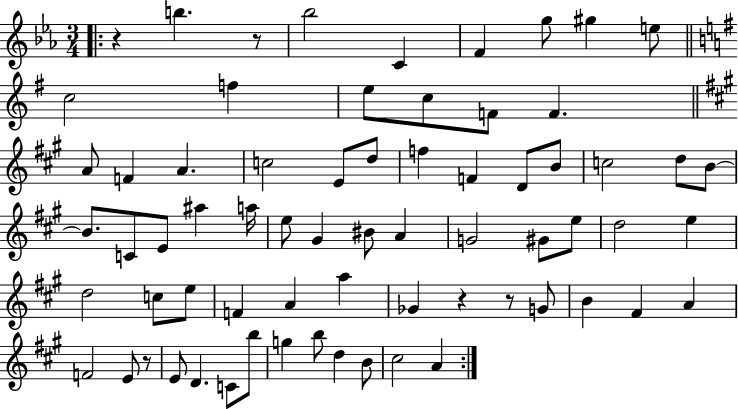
R/q B5/q. R/e Bb5/h C4/q F4/q G5/e G#5/q E5/e C5/h F5/q E5/e C5/e F4/e F4/q. A4/e F4/q A4/q. C5/h E4/e D5/e F5/q F4/q D4/e B4/e C5/h D5/e B4/e B4/e. C4/e E4/e A#5/q A5/s E5/e G#4/q B#4/e A4/q G4/h G#4/e E5/e D5/h E5/q D5/h C5/e E5/e F4/q A4/q A5/q Gb4/q R/q R/e G4/e B4/q F#4/q A4/q F4/h E4/e R/e E4/e D4/q. C4/e B5/e G5/q B5/e D5/q B4/e C#5/h A4/q